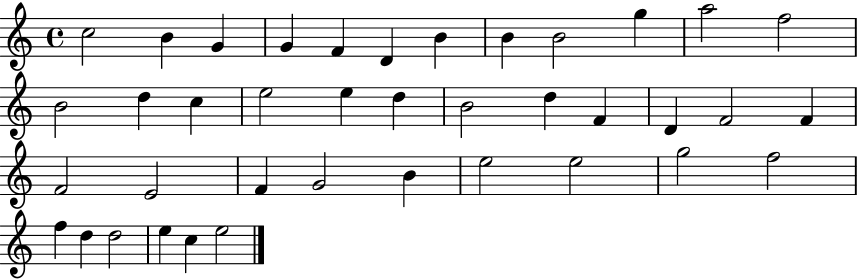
C5/h B4/q G4/q G4/q F4/q D4/q B4/q B4/q B4/h G5/q A5/h F5/h B4/h D5/q C5/q E5/h E5/q D5/q B4/h D5/q F4/q D4/q F4/h F4/q F4/h E4/h F4/q G4/h B4/q E5/h E5/h G5/h F5/h F5/q D5/q D5/h E5/q C5/q E5/h